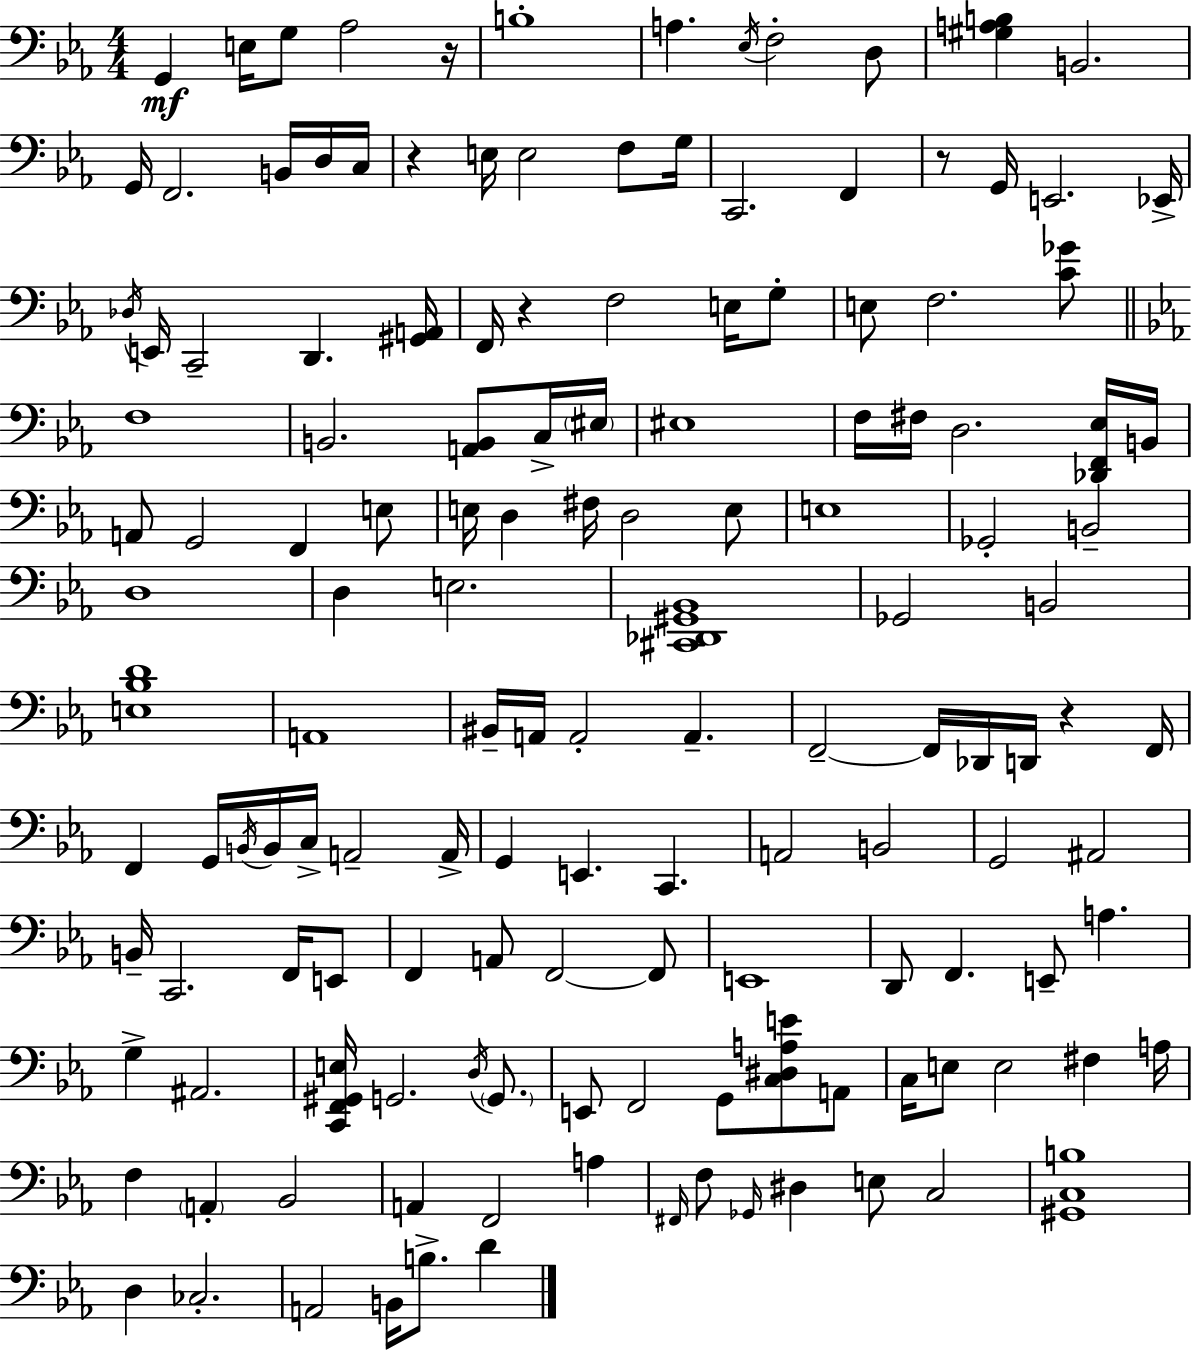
X:1
T:
M:4/4
L:1/8
K:Eb clef=bass
!mf!G,,2 =E,/2 G, A,4 z/2 | .=B,8 | =A,3 {/E,/2} .F,4 D, | [^G,=A,=B,]2 =B,,6 |
G,,/2 F,,6 =B,,/2 D,/2 C,/2 | z2 =E,/2 =E,4 F, G,/2 | C,,6 F,,2 | z G,,/2 =E,,6 !accent!_E,,/2 |
{/_D,/2} =E,,/2 !tenuto!C,,4 =D,,3 [^G,,=A,,]/2 | F,,/2 z2 F,4 =E,/2 .G, | =E, F,6 [C_G] ||
K:Eb clef=bass
F,8 | =B,,6 [=A,,=B,,] !accent!C,/2 ^E,/2 | ^E,8 | F,/2 ^F,/2 D,6 [_D,,=F,,E,]/2 =B,,/2 |
=A,, G,,4 F,,2 =E, | =E,/2 D,2 ^F,/2 D,4 =E, | =E,8 | ._G,,4 !tenuto!=B,,4 |
D,8 | D,2 =E,6 | [^C,,_D,,^G,,B,,]8 | _G,,4 =B,,4 |
[=E,B,D]8 | =A,,8 | !tenuto!^B,,/2 =A,,/2 .=A,,4 !tenuto!=A,,3 | !tenuto!F,,4- F,,/2 _D,,/2 =D,,/2 z2 F,,/2 |
F,,2 G,,/2 {/=B,,/2} =B,,/2 !accent!C,/2 !tenuto!=A,,4 !accent!=A,,/2 | G,,2 =E,,3 C,,3 | =A,,4 =B,,4 | G,,4 ^A,,4 |
!tenuto!=B,,/2 C,,6 F,,/2 =E,, | F,,2 =A,, F,,4- F,, | =E,,8 | D,, F,,3 !tenuto!=E,, =A,3 |
!accent!G,2 ^A,,6 | [C,,F,,^G,,=E,]/2 =G,,6 {/D,/2} =G,,3/2 | =E,, F,,4 G,, [C,^D,=A,=E] =A,, | C,/2 =E, =E,4 ^F,2 =A,/2 |
F,2 .=A,,2 B,,4 | =A,,2 F,,4 =A,2 | {^F,,/2} =F, {_G,,/2} ^D,2 =E, C,4 | [^G,,C,=B,]8 |
D,2 ._C,6 | =A,,4 =B,,/2 !accent!=B,3/2 D2 |]